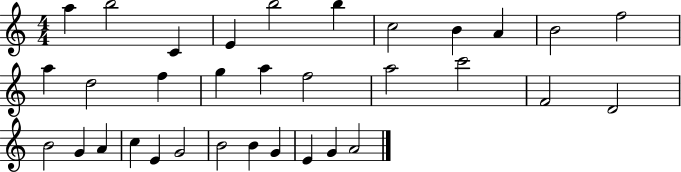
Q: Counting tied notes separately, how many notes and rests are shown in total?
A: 33